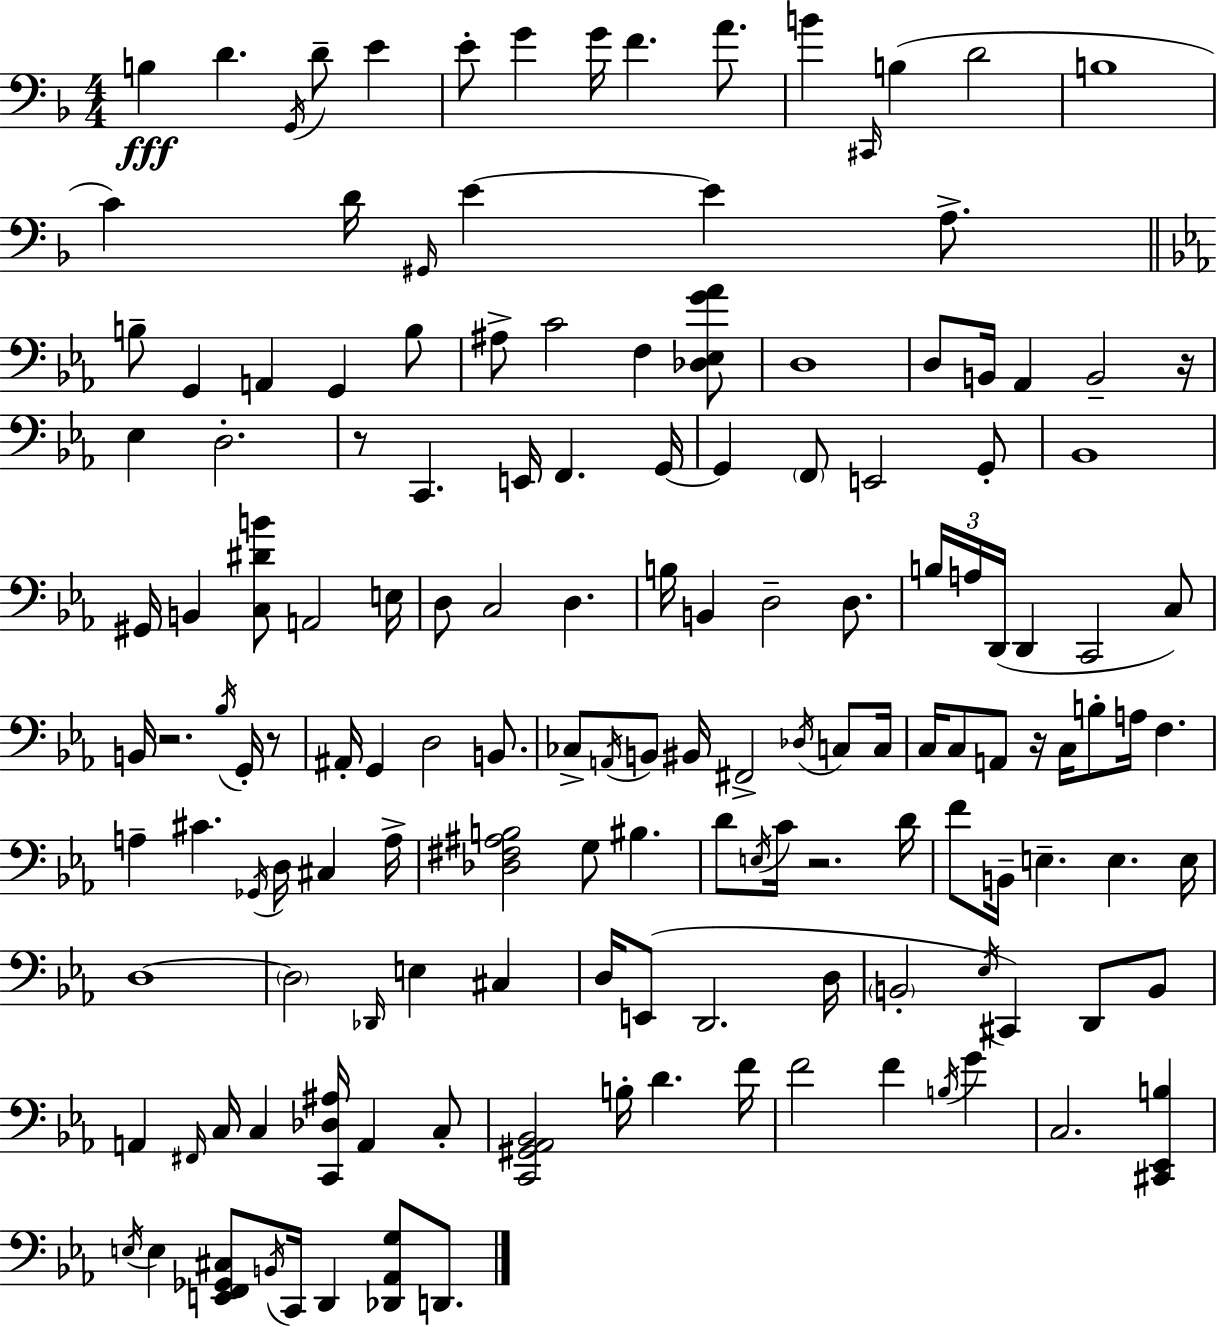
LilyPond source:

{
  \clef bass
  \numericTimeSignature
  \time 4/4
  \key d \minor
  b4\fff d'4. \acciaccatura { g,16 } d'8-- e'4 | e'8-. g'4 g'16 f'4. a'8. | b'4 \grace { cis,16 }( b4 d'2 | b1 | \break c'4) d'16 \grace { gis,16 } e'4~ e'4 a8.-> | \bar "||" \break \key c \minor b8-- g,4 a,4 g,4 b8 | ais8-> c'2 f4 <des ees g' aes'>8 | d1 | d8 b,16 aes,4 b,2-- r16 | \break ees4 d2.-. | r8 c,4. e,16 f,4. g,16~ | g,4 \parenthesize f,8 e,2 g,8-. | bes,1 | \break gis,16 b,4 <c dis' b'>8 a,2 e16 | d8 c2 d4. | b16 b,4 d2-- d8. | \tuplet 3/2 { b16 a16 d,16( } d,4 c,2 c8) | \break b,16 r2. \acciaccatura { bes16 } g,16-. r8 | ais,16-. g,4 d2 b,8. | ces8-> \acciaccatura { a,16 } b,8 bis,16 fis,2-> \acciaccatura { des16 } c8 c16 | c16 c8 a,8 r16 c16 b8-. a16 f4. | \break a4-- cis'4. \acciaccatura { ges,16 } d16 cis4 a16-> | <des fis ais b>2 g8 bis4. | d'8 \acciaccatura { e16 } c'16 r2. d'16 | f'8 b,16-- e4.-- e4. e16 | \break d1~ | \parenthesize d2 \grace { des,16 } e4 cis4 | d16 e,8( d,2. d16 | \parenthesize b,2-. \acciaccatura { ees16 } cis,4) d,8 b,8 | \break a,4 \grace { fis,16 } c16 c4 <c, des ais>16 a,4 c8-. | <c, gis, aes, bes,>2 b16-. d'4. f'16 | f'2 f'4 \acciaccatura { b16 } g'4 | c2. <cis, ees, b>4 | \break \acciaccatura { e16 } e4 <e, f, ges, cis>8 \acciaccatura { b,16 } c,16 d,4 <des, aes, g>8 d,8. | \bar "|."
}